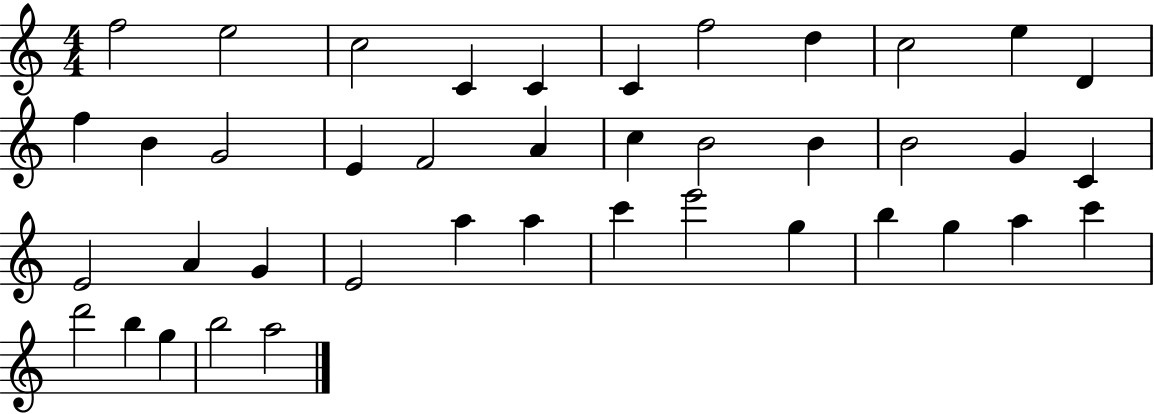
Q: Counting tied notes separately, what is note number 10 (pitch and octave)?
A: E5